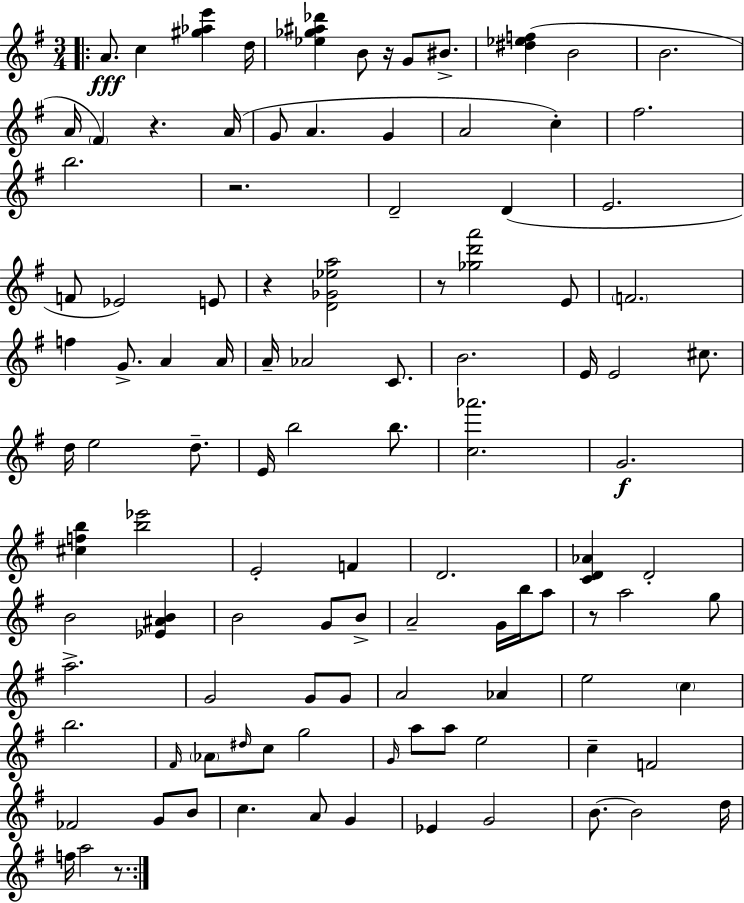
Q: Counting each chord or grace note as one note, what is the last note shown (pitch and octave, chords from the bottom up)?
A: A5